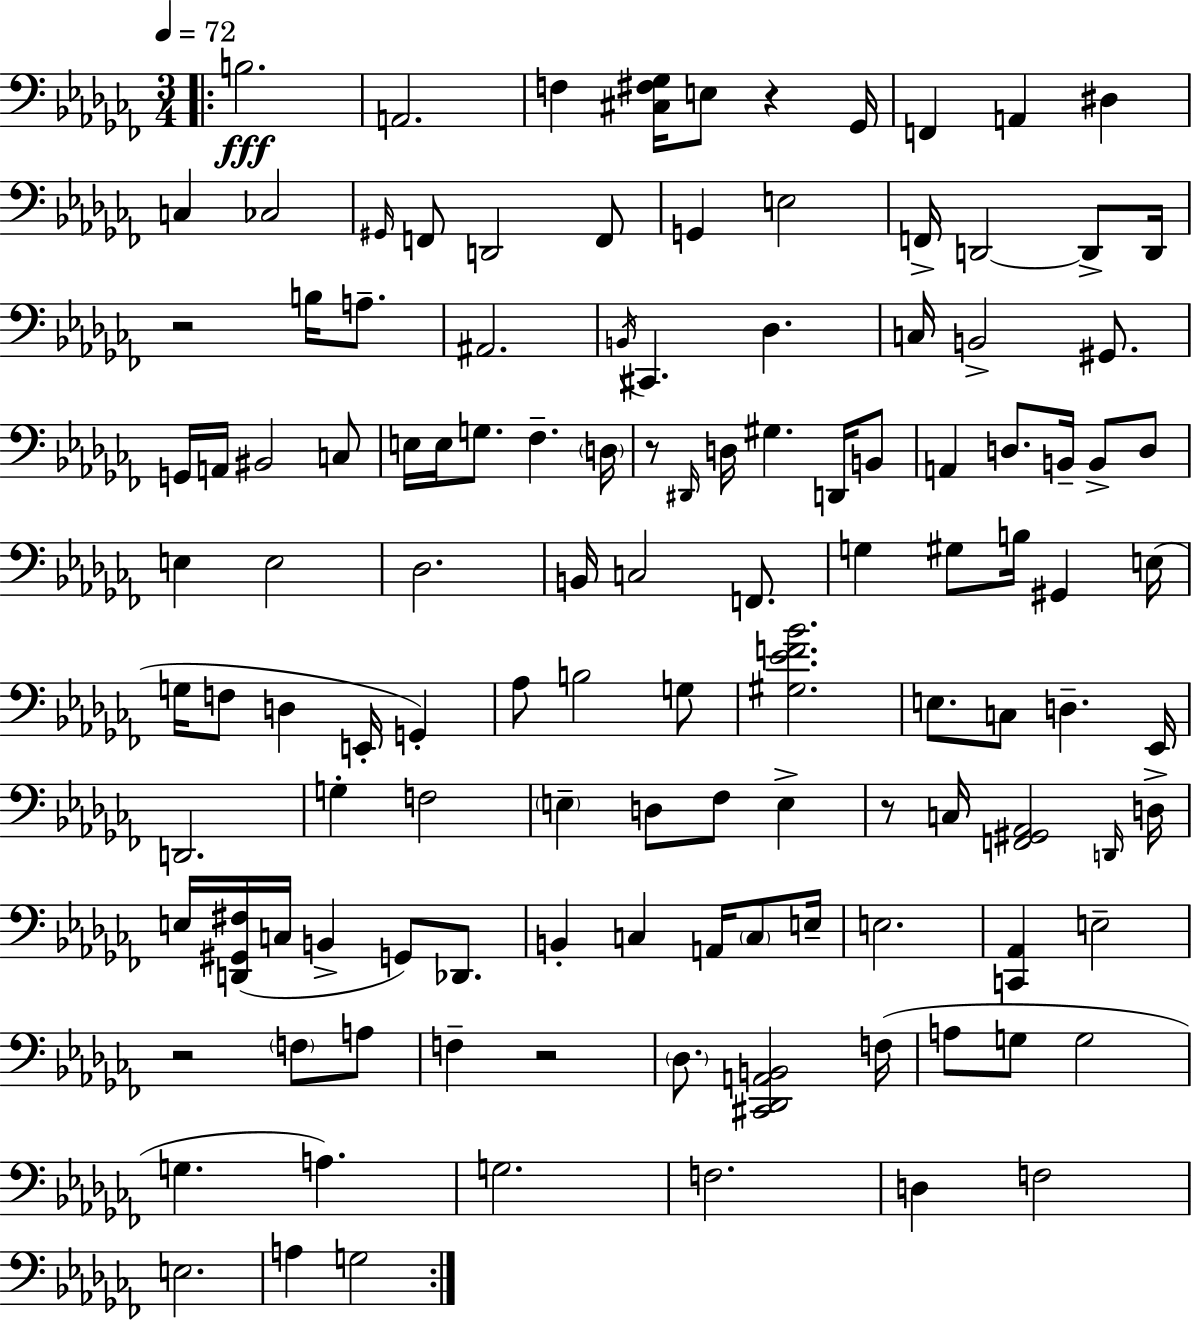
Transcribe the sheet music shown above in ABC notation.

X:1
T:
M:3/4
L:1/8
Q:1/4=72
K:Abm clef=bass
|: !fff!=B,6 | =A,,6 | =F,2 [^C,^F,G,]/2 =E, z2 G,,/2 | =F,,2 =A,,2 ^D,2 |
=C,2 _C,4 | {^G,,/2} =F,, =D,,4 =F,, | =G,,2 =E,4 | !accent!=F,,/2 =D,,4- !accent!=D,, =D,,/2 |
z4 =B,/2 !tenuto!=A,3/2 | ^A,,6 | {/=B,,/2} ^C,,3 D,3 | =C,/2 !accent!=B,,4 ^G,,3/2 |
=G,,/2 =A,,/2 ^B,,4 =C, | =E,/2 =E,/2 =G,3/2 !tenuto!F,3 =D,/2 | z {^D,,/2} =D,/2 ^G,3 =D,,/2 =B,, | =A,,2 =D,3/2 !tenuto!=B,,/2 !accent!=B,, =D, |
=E,2 =E,4 | D,6 | =B,,/2 =C,4 =F,,3/2 | =G,2 ^G, =B,/2 ^G,,2 (=E,/2 |
=G,/2 =F, =D,2 .=E,,/2 .=G,,2) | A, =B,4 =G, | [^G,E=FB]6 | =E,3/2 =C, !tenuto!=D,3 _E,,/2 |
=D,,6 | .=G,2 =F,4 | !tenuto!=E,2 =D, F, !accent!=E,2 | z =C,/2 [=F,,^G,,A,,]4 {=D,,/2} !accent!=D,/2 |
=E,/2 ([=D,,^G,,^F,]/2 =C,/2 !accent!=B,,2 =G,,) _D,,3/2 | .=B,,2 =C,2 =A,,/2 =C, !tenuto!=E,/2 | =E,6 | [=C,,A,,]2 !tenuto!=E,4 |
z4 =F, =A, | !tenuto!=F,2 z4 | D,3/2 [^C,,D,,=A,,=B,,]4 (=F,/2 | =A, =G, =G,4 |
=G,3 =A,3) | =G,6 | =F,6 | =D,2 =F,4 |
=E,6 | =A,2 =G,4 :|